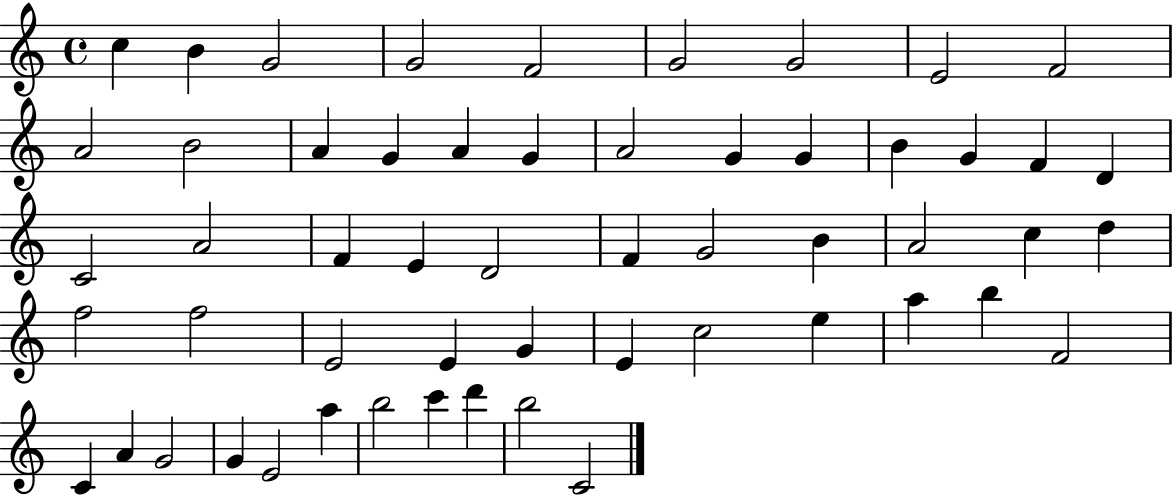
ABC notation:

X:1
T:
M:C
L:1/8
K:C
c2 B2 G4 | G4 F4 | G4 G4 | E4 F4 |
A4 B4 | A2 G2 A2 G2 | A4 G2 G2 | B2 G2 F2 D2 |
C4 A4 | F2 E2 D4 | F2 G4 B2 | A4 c2 d2 |
f4 f4 | E4 E2 G2 | E2 c4 e2 | a2 b2 F4 |
C2 A2 G4 | G2 E4 a2 | b4 c'2 d'2 | b4 C4 |]